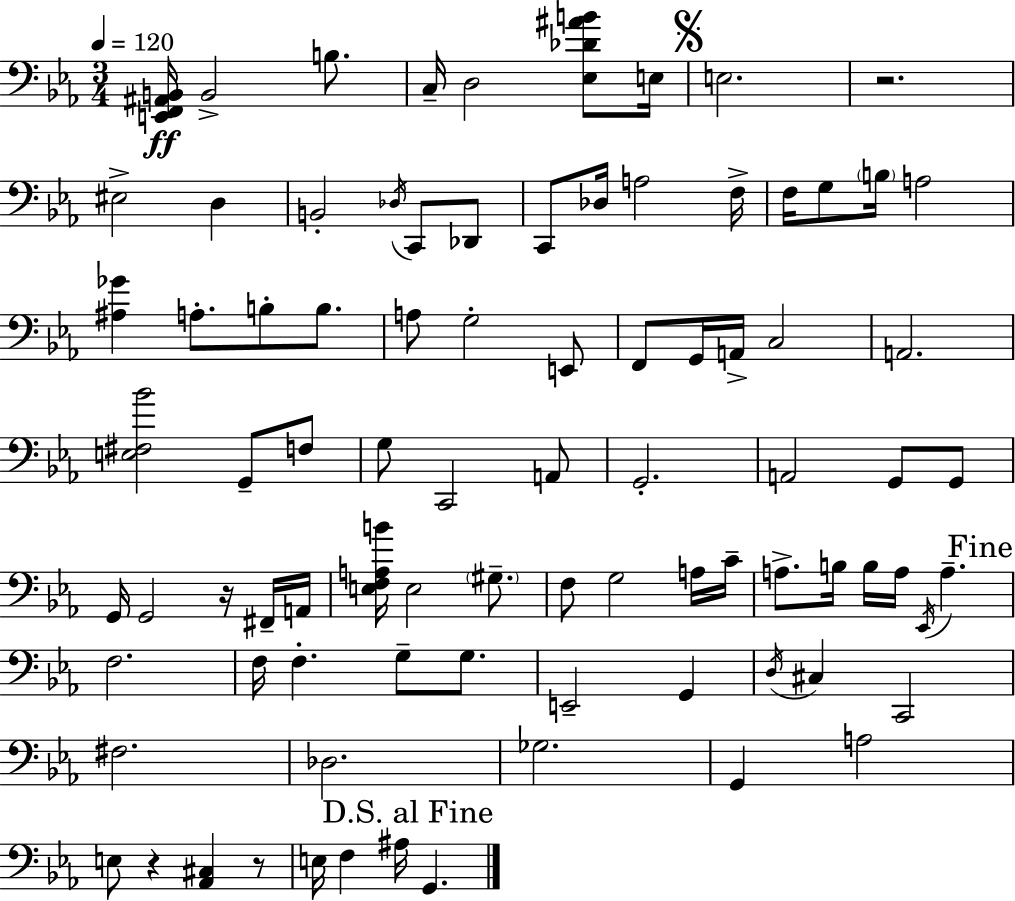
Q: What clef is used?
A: bass